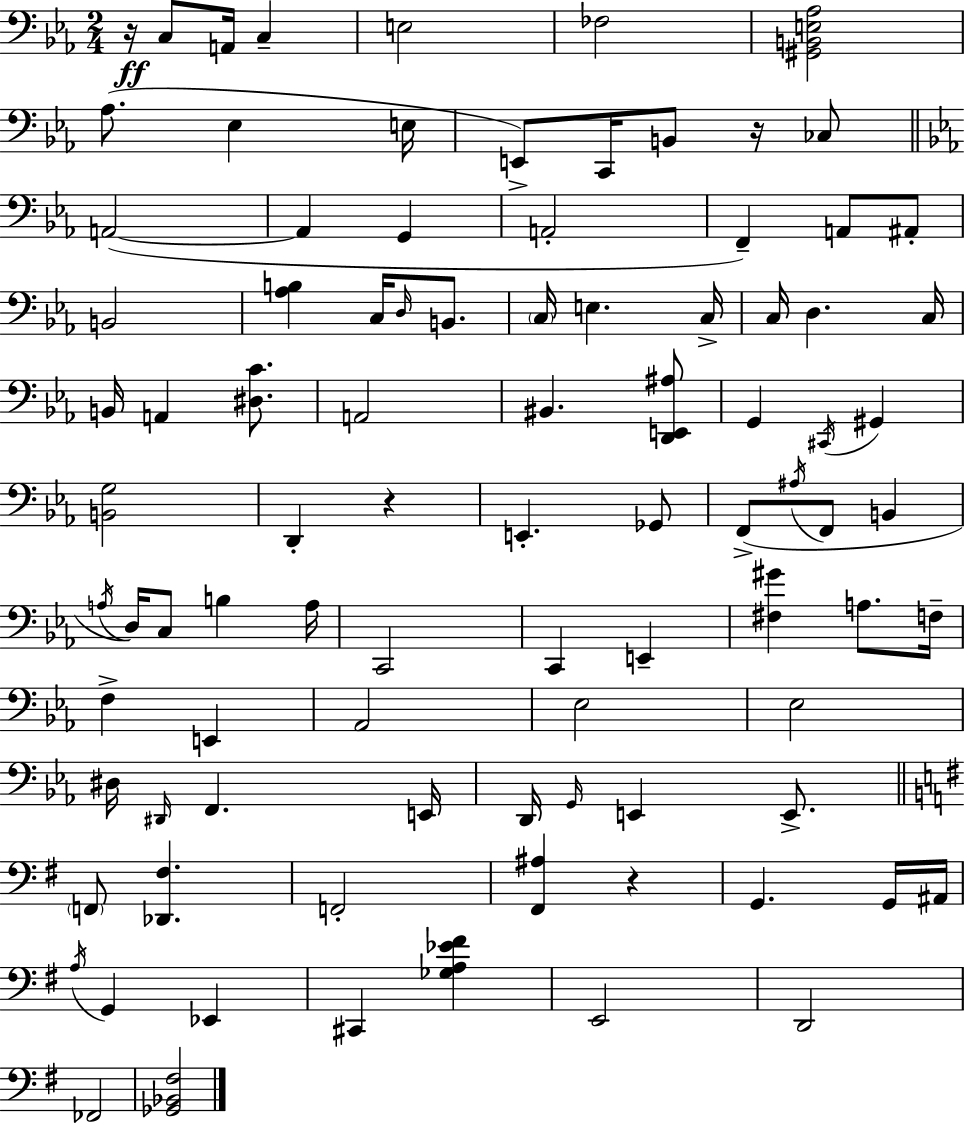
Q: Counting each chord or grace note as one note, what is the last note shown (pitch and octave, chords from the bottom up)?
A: [Gb2,Bb2,F#3]